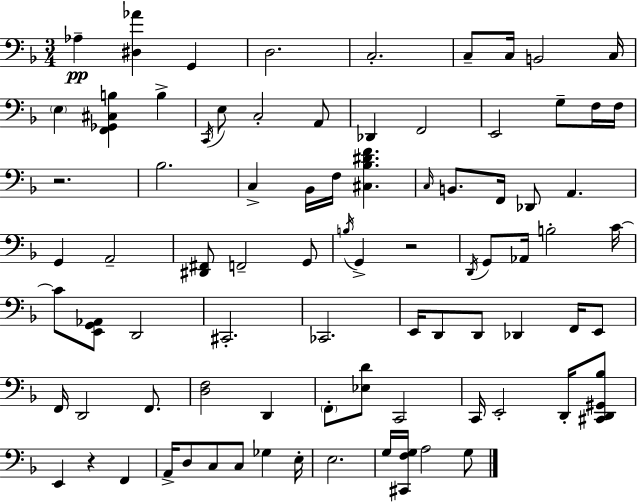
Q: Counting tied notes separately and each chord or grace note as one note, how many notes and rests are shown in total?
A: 83